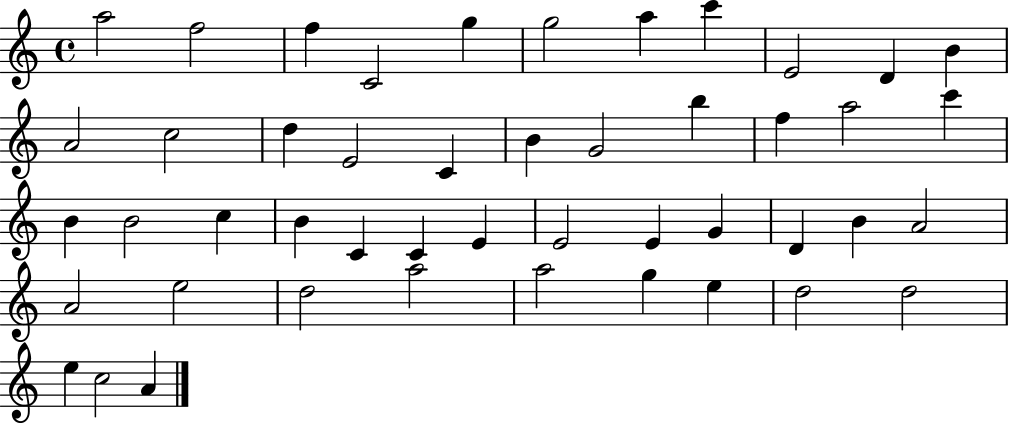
{
  \clef treble
  \time 4/4
  \defaultTimeSignature
  \key c \major
  a''2 f''2 | f''4 c'2 g''4 | g''2 a''4 c'''4 | e'2 d'4 b'4 | \break a'2 c''2 | d''4 e'2 c'4 | b'4 g'2 b''4 | f''4 a''2 c'''4 | \break b'4 b'2 c''4 | b'4 c'4 c'4 e'4 | e'2 e'4 g'4 | d'4 b'4 a'2 | \break a'2 e''2 | d''2 a''2 | a''2 g''4 e''4 | d''2 d''2 | \break e''4 c''2 a'4 | \bar "|."
}